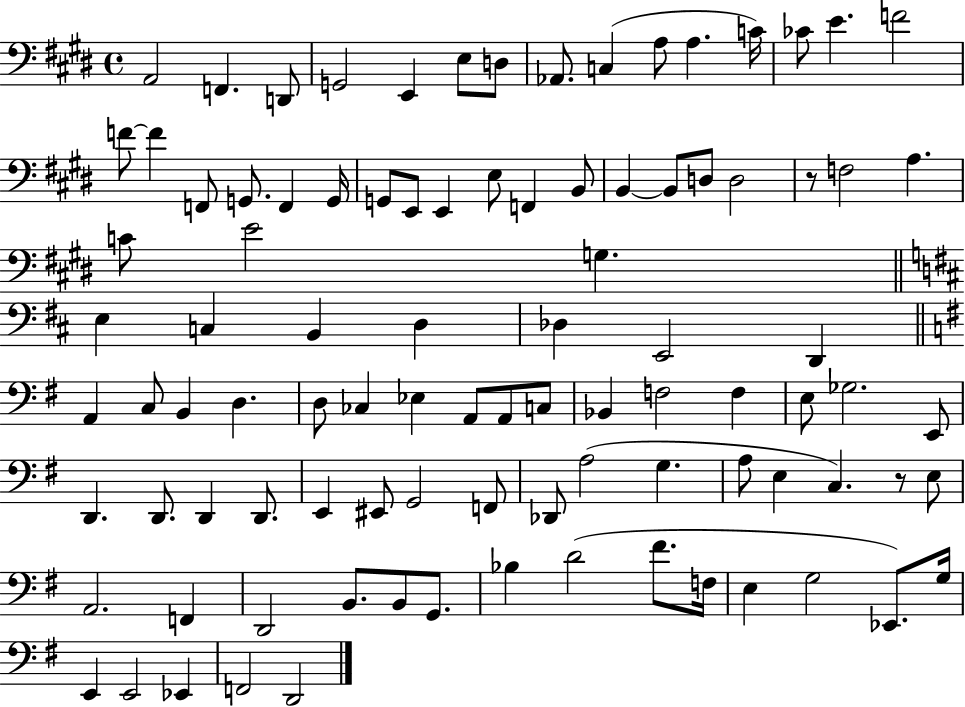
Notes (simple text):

A2/h F2/q. D2/e G2/h E2/q E3/e D3/e Ab2/e. C3/q A3/e A3/q. C4/s Cb4/e E4/q. F4/h F4/e F4/q F2/e G2/e. F2/q G2/s G2/e E2/e E2/q E3/e F2/q B2/e B2/q B2/e D3/e D3/h R/e F3/h A3/q. C4/e E4/h G3/q. E3/q C3/q B2/q D3/q Db3/q E2/h D2/q A2/q C3/e B2/q D3/q. D3/e Cb3/q Eb3/q A2/e A2/e C3/e Bb2/q F3/h F3/q E3/e Gb3/h. E2/e D2/q. D2/e. D2/q D2/e. E2/q E#2/e G2/h F2/e Db2/e A3/h G3/q. A3/e E3/q C3/q. R/e E3/e A2/h. F2/q D2/h B2/e. B2/e G2/e. Bb3/q D4/h F#4/e. F3/s E3/q G3/h Eb2/e. G3/s E2/q E2/h Eb2/q F2/h D2/h